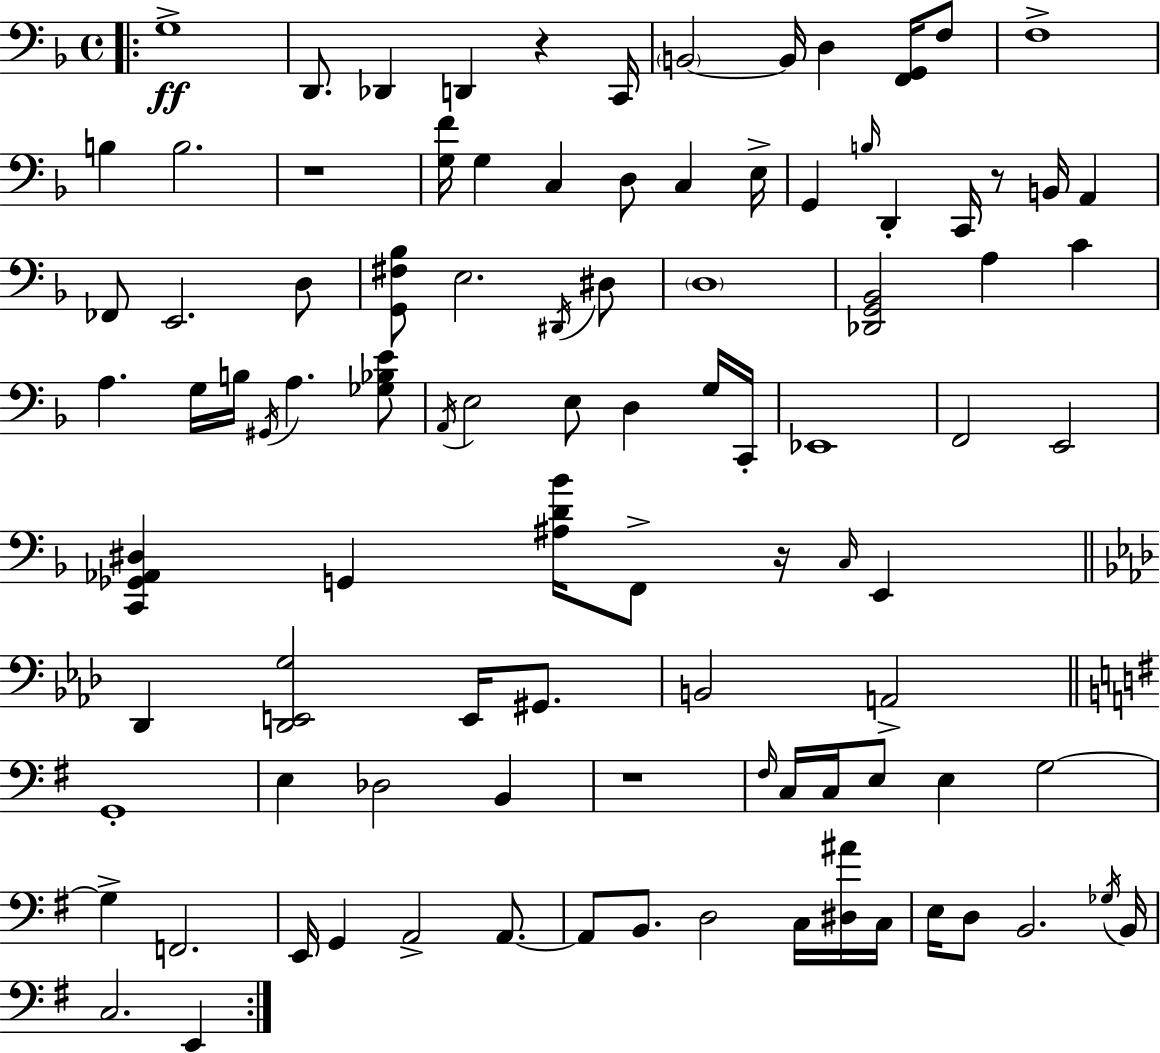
{
  \clef bass
  \time 4/4
  \defaultTimeSignature
  \key d \minor
  \repeat volta 2 { \bar ".|:" g1->\ff | d,8. des,4 d,4 r4 c,16 | \parenthesize b,2~ b,16 d4 <f, g,>16 f8 | f1-> | \break b4 b2. | r1 | <g f'>16 g4 c4 d8 c4 e16-> | g,4 \grace { b16 } d,4-. c,16 r8 b,16 a,4 | \break fes,8 e,2. d8 | <g, fis bes>8 e2. \acciaccatura { dis,16 } dis8 | \parenthesize d1 | <des, g, bes,>2 a4 c'4 | \break a4. g16 b16 \acciaccatura { gis,16 } a4. <ges bes e'>8 | \acciaccatura { a,16 } e2 e8 d4 g16 c,16-. | ees,1 | f,2 e,2 | \break <c, ges, aes, dis>4 g,4 <ais d' bes'>16 f,8-> r16 \grace { c16 } e,4 | \bar "||" \break \key aes \major des,4 <des, e, g>2 e,16 gis,8. | b,2 a,2-> | \bar "||" \break \key e \minor g,1-. | e4 des2 b,4 | r1 | \grace { fis16 } c16 c16 e8 e4 g2~ | \break g4-> f,2. | e,16 g,4 a,2-> a,8.~ | a,8 b,8. d2 c16 <dis ais'>16 c16 | e16 d8 b,2. \acciaccatura { ges16 } b,16 | \break c2. e,4 | }
}